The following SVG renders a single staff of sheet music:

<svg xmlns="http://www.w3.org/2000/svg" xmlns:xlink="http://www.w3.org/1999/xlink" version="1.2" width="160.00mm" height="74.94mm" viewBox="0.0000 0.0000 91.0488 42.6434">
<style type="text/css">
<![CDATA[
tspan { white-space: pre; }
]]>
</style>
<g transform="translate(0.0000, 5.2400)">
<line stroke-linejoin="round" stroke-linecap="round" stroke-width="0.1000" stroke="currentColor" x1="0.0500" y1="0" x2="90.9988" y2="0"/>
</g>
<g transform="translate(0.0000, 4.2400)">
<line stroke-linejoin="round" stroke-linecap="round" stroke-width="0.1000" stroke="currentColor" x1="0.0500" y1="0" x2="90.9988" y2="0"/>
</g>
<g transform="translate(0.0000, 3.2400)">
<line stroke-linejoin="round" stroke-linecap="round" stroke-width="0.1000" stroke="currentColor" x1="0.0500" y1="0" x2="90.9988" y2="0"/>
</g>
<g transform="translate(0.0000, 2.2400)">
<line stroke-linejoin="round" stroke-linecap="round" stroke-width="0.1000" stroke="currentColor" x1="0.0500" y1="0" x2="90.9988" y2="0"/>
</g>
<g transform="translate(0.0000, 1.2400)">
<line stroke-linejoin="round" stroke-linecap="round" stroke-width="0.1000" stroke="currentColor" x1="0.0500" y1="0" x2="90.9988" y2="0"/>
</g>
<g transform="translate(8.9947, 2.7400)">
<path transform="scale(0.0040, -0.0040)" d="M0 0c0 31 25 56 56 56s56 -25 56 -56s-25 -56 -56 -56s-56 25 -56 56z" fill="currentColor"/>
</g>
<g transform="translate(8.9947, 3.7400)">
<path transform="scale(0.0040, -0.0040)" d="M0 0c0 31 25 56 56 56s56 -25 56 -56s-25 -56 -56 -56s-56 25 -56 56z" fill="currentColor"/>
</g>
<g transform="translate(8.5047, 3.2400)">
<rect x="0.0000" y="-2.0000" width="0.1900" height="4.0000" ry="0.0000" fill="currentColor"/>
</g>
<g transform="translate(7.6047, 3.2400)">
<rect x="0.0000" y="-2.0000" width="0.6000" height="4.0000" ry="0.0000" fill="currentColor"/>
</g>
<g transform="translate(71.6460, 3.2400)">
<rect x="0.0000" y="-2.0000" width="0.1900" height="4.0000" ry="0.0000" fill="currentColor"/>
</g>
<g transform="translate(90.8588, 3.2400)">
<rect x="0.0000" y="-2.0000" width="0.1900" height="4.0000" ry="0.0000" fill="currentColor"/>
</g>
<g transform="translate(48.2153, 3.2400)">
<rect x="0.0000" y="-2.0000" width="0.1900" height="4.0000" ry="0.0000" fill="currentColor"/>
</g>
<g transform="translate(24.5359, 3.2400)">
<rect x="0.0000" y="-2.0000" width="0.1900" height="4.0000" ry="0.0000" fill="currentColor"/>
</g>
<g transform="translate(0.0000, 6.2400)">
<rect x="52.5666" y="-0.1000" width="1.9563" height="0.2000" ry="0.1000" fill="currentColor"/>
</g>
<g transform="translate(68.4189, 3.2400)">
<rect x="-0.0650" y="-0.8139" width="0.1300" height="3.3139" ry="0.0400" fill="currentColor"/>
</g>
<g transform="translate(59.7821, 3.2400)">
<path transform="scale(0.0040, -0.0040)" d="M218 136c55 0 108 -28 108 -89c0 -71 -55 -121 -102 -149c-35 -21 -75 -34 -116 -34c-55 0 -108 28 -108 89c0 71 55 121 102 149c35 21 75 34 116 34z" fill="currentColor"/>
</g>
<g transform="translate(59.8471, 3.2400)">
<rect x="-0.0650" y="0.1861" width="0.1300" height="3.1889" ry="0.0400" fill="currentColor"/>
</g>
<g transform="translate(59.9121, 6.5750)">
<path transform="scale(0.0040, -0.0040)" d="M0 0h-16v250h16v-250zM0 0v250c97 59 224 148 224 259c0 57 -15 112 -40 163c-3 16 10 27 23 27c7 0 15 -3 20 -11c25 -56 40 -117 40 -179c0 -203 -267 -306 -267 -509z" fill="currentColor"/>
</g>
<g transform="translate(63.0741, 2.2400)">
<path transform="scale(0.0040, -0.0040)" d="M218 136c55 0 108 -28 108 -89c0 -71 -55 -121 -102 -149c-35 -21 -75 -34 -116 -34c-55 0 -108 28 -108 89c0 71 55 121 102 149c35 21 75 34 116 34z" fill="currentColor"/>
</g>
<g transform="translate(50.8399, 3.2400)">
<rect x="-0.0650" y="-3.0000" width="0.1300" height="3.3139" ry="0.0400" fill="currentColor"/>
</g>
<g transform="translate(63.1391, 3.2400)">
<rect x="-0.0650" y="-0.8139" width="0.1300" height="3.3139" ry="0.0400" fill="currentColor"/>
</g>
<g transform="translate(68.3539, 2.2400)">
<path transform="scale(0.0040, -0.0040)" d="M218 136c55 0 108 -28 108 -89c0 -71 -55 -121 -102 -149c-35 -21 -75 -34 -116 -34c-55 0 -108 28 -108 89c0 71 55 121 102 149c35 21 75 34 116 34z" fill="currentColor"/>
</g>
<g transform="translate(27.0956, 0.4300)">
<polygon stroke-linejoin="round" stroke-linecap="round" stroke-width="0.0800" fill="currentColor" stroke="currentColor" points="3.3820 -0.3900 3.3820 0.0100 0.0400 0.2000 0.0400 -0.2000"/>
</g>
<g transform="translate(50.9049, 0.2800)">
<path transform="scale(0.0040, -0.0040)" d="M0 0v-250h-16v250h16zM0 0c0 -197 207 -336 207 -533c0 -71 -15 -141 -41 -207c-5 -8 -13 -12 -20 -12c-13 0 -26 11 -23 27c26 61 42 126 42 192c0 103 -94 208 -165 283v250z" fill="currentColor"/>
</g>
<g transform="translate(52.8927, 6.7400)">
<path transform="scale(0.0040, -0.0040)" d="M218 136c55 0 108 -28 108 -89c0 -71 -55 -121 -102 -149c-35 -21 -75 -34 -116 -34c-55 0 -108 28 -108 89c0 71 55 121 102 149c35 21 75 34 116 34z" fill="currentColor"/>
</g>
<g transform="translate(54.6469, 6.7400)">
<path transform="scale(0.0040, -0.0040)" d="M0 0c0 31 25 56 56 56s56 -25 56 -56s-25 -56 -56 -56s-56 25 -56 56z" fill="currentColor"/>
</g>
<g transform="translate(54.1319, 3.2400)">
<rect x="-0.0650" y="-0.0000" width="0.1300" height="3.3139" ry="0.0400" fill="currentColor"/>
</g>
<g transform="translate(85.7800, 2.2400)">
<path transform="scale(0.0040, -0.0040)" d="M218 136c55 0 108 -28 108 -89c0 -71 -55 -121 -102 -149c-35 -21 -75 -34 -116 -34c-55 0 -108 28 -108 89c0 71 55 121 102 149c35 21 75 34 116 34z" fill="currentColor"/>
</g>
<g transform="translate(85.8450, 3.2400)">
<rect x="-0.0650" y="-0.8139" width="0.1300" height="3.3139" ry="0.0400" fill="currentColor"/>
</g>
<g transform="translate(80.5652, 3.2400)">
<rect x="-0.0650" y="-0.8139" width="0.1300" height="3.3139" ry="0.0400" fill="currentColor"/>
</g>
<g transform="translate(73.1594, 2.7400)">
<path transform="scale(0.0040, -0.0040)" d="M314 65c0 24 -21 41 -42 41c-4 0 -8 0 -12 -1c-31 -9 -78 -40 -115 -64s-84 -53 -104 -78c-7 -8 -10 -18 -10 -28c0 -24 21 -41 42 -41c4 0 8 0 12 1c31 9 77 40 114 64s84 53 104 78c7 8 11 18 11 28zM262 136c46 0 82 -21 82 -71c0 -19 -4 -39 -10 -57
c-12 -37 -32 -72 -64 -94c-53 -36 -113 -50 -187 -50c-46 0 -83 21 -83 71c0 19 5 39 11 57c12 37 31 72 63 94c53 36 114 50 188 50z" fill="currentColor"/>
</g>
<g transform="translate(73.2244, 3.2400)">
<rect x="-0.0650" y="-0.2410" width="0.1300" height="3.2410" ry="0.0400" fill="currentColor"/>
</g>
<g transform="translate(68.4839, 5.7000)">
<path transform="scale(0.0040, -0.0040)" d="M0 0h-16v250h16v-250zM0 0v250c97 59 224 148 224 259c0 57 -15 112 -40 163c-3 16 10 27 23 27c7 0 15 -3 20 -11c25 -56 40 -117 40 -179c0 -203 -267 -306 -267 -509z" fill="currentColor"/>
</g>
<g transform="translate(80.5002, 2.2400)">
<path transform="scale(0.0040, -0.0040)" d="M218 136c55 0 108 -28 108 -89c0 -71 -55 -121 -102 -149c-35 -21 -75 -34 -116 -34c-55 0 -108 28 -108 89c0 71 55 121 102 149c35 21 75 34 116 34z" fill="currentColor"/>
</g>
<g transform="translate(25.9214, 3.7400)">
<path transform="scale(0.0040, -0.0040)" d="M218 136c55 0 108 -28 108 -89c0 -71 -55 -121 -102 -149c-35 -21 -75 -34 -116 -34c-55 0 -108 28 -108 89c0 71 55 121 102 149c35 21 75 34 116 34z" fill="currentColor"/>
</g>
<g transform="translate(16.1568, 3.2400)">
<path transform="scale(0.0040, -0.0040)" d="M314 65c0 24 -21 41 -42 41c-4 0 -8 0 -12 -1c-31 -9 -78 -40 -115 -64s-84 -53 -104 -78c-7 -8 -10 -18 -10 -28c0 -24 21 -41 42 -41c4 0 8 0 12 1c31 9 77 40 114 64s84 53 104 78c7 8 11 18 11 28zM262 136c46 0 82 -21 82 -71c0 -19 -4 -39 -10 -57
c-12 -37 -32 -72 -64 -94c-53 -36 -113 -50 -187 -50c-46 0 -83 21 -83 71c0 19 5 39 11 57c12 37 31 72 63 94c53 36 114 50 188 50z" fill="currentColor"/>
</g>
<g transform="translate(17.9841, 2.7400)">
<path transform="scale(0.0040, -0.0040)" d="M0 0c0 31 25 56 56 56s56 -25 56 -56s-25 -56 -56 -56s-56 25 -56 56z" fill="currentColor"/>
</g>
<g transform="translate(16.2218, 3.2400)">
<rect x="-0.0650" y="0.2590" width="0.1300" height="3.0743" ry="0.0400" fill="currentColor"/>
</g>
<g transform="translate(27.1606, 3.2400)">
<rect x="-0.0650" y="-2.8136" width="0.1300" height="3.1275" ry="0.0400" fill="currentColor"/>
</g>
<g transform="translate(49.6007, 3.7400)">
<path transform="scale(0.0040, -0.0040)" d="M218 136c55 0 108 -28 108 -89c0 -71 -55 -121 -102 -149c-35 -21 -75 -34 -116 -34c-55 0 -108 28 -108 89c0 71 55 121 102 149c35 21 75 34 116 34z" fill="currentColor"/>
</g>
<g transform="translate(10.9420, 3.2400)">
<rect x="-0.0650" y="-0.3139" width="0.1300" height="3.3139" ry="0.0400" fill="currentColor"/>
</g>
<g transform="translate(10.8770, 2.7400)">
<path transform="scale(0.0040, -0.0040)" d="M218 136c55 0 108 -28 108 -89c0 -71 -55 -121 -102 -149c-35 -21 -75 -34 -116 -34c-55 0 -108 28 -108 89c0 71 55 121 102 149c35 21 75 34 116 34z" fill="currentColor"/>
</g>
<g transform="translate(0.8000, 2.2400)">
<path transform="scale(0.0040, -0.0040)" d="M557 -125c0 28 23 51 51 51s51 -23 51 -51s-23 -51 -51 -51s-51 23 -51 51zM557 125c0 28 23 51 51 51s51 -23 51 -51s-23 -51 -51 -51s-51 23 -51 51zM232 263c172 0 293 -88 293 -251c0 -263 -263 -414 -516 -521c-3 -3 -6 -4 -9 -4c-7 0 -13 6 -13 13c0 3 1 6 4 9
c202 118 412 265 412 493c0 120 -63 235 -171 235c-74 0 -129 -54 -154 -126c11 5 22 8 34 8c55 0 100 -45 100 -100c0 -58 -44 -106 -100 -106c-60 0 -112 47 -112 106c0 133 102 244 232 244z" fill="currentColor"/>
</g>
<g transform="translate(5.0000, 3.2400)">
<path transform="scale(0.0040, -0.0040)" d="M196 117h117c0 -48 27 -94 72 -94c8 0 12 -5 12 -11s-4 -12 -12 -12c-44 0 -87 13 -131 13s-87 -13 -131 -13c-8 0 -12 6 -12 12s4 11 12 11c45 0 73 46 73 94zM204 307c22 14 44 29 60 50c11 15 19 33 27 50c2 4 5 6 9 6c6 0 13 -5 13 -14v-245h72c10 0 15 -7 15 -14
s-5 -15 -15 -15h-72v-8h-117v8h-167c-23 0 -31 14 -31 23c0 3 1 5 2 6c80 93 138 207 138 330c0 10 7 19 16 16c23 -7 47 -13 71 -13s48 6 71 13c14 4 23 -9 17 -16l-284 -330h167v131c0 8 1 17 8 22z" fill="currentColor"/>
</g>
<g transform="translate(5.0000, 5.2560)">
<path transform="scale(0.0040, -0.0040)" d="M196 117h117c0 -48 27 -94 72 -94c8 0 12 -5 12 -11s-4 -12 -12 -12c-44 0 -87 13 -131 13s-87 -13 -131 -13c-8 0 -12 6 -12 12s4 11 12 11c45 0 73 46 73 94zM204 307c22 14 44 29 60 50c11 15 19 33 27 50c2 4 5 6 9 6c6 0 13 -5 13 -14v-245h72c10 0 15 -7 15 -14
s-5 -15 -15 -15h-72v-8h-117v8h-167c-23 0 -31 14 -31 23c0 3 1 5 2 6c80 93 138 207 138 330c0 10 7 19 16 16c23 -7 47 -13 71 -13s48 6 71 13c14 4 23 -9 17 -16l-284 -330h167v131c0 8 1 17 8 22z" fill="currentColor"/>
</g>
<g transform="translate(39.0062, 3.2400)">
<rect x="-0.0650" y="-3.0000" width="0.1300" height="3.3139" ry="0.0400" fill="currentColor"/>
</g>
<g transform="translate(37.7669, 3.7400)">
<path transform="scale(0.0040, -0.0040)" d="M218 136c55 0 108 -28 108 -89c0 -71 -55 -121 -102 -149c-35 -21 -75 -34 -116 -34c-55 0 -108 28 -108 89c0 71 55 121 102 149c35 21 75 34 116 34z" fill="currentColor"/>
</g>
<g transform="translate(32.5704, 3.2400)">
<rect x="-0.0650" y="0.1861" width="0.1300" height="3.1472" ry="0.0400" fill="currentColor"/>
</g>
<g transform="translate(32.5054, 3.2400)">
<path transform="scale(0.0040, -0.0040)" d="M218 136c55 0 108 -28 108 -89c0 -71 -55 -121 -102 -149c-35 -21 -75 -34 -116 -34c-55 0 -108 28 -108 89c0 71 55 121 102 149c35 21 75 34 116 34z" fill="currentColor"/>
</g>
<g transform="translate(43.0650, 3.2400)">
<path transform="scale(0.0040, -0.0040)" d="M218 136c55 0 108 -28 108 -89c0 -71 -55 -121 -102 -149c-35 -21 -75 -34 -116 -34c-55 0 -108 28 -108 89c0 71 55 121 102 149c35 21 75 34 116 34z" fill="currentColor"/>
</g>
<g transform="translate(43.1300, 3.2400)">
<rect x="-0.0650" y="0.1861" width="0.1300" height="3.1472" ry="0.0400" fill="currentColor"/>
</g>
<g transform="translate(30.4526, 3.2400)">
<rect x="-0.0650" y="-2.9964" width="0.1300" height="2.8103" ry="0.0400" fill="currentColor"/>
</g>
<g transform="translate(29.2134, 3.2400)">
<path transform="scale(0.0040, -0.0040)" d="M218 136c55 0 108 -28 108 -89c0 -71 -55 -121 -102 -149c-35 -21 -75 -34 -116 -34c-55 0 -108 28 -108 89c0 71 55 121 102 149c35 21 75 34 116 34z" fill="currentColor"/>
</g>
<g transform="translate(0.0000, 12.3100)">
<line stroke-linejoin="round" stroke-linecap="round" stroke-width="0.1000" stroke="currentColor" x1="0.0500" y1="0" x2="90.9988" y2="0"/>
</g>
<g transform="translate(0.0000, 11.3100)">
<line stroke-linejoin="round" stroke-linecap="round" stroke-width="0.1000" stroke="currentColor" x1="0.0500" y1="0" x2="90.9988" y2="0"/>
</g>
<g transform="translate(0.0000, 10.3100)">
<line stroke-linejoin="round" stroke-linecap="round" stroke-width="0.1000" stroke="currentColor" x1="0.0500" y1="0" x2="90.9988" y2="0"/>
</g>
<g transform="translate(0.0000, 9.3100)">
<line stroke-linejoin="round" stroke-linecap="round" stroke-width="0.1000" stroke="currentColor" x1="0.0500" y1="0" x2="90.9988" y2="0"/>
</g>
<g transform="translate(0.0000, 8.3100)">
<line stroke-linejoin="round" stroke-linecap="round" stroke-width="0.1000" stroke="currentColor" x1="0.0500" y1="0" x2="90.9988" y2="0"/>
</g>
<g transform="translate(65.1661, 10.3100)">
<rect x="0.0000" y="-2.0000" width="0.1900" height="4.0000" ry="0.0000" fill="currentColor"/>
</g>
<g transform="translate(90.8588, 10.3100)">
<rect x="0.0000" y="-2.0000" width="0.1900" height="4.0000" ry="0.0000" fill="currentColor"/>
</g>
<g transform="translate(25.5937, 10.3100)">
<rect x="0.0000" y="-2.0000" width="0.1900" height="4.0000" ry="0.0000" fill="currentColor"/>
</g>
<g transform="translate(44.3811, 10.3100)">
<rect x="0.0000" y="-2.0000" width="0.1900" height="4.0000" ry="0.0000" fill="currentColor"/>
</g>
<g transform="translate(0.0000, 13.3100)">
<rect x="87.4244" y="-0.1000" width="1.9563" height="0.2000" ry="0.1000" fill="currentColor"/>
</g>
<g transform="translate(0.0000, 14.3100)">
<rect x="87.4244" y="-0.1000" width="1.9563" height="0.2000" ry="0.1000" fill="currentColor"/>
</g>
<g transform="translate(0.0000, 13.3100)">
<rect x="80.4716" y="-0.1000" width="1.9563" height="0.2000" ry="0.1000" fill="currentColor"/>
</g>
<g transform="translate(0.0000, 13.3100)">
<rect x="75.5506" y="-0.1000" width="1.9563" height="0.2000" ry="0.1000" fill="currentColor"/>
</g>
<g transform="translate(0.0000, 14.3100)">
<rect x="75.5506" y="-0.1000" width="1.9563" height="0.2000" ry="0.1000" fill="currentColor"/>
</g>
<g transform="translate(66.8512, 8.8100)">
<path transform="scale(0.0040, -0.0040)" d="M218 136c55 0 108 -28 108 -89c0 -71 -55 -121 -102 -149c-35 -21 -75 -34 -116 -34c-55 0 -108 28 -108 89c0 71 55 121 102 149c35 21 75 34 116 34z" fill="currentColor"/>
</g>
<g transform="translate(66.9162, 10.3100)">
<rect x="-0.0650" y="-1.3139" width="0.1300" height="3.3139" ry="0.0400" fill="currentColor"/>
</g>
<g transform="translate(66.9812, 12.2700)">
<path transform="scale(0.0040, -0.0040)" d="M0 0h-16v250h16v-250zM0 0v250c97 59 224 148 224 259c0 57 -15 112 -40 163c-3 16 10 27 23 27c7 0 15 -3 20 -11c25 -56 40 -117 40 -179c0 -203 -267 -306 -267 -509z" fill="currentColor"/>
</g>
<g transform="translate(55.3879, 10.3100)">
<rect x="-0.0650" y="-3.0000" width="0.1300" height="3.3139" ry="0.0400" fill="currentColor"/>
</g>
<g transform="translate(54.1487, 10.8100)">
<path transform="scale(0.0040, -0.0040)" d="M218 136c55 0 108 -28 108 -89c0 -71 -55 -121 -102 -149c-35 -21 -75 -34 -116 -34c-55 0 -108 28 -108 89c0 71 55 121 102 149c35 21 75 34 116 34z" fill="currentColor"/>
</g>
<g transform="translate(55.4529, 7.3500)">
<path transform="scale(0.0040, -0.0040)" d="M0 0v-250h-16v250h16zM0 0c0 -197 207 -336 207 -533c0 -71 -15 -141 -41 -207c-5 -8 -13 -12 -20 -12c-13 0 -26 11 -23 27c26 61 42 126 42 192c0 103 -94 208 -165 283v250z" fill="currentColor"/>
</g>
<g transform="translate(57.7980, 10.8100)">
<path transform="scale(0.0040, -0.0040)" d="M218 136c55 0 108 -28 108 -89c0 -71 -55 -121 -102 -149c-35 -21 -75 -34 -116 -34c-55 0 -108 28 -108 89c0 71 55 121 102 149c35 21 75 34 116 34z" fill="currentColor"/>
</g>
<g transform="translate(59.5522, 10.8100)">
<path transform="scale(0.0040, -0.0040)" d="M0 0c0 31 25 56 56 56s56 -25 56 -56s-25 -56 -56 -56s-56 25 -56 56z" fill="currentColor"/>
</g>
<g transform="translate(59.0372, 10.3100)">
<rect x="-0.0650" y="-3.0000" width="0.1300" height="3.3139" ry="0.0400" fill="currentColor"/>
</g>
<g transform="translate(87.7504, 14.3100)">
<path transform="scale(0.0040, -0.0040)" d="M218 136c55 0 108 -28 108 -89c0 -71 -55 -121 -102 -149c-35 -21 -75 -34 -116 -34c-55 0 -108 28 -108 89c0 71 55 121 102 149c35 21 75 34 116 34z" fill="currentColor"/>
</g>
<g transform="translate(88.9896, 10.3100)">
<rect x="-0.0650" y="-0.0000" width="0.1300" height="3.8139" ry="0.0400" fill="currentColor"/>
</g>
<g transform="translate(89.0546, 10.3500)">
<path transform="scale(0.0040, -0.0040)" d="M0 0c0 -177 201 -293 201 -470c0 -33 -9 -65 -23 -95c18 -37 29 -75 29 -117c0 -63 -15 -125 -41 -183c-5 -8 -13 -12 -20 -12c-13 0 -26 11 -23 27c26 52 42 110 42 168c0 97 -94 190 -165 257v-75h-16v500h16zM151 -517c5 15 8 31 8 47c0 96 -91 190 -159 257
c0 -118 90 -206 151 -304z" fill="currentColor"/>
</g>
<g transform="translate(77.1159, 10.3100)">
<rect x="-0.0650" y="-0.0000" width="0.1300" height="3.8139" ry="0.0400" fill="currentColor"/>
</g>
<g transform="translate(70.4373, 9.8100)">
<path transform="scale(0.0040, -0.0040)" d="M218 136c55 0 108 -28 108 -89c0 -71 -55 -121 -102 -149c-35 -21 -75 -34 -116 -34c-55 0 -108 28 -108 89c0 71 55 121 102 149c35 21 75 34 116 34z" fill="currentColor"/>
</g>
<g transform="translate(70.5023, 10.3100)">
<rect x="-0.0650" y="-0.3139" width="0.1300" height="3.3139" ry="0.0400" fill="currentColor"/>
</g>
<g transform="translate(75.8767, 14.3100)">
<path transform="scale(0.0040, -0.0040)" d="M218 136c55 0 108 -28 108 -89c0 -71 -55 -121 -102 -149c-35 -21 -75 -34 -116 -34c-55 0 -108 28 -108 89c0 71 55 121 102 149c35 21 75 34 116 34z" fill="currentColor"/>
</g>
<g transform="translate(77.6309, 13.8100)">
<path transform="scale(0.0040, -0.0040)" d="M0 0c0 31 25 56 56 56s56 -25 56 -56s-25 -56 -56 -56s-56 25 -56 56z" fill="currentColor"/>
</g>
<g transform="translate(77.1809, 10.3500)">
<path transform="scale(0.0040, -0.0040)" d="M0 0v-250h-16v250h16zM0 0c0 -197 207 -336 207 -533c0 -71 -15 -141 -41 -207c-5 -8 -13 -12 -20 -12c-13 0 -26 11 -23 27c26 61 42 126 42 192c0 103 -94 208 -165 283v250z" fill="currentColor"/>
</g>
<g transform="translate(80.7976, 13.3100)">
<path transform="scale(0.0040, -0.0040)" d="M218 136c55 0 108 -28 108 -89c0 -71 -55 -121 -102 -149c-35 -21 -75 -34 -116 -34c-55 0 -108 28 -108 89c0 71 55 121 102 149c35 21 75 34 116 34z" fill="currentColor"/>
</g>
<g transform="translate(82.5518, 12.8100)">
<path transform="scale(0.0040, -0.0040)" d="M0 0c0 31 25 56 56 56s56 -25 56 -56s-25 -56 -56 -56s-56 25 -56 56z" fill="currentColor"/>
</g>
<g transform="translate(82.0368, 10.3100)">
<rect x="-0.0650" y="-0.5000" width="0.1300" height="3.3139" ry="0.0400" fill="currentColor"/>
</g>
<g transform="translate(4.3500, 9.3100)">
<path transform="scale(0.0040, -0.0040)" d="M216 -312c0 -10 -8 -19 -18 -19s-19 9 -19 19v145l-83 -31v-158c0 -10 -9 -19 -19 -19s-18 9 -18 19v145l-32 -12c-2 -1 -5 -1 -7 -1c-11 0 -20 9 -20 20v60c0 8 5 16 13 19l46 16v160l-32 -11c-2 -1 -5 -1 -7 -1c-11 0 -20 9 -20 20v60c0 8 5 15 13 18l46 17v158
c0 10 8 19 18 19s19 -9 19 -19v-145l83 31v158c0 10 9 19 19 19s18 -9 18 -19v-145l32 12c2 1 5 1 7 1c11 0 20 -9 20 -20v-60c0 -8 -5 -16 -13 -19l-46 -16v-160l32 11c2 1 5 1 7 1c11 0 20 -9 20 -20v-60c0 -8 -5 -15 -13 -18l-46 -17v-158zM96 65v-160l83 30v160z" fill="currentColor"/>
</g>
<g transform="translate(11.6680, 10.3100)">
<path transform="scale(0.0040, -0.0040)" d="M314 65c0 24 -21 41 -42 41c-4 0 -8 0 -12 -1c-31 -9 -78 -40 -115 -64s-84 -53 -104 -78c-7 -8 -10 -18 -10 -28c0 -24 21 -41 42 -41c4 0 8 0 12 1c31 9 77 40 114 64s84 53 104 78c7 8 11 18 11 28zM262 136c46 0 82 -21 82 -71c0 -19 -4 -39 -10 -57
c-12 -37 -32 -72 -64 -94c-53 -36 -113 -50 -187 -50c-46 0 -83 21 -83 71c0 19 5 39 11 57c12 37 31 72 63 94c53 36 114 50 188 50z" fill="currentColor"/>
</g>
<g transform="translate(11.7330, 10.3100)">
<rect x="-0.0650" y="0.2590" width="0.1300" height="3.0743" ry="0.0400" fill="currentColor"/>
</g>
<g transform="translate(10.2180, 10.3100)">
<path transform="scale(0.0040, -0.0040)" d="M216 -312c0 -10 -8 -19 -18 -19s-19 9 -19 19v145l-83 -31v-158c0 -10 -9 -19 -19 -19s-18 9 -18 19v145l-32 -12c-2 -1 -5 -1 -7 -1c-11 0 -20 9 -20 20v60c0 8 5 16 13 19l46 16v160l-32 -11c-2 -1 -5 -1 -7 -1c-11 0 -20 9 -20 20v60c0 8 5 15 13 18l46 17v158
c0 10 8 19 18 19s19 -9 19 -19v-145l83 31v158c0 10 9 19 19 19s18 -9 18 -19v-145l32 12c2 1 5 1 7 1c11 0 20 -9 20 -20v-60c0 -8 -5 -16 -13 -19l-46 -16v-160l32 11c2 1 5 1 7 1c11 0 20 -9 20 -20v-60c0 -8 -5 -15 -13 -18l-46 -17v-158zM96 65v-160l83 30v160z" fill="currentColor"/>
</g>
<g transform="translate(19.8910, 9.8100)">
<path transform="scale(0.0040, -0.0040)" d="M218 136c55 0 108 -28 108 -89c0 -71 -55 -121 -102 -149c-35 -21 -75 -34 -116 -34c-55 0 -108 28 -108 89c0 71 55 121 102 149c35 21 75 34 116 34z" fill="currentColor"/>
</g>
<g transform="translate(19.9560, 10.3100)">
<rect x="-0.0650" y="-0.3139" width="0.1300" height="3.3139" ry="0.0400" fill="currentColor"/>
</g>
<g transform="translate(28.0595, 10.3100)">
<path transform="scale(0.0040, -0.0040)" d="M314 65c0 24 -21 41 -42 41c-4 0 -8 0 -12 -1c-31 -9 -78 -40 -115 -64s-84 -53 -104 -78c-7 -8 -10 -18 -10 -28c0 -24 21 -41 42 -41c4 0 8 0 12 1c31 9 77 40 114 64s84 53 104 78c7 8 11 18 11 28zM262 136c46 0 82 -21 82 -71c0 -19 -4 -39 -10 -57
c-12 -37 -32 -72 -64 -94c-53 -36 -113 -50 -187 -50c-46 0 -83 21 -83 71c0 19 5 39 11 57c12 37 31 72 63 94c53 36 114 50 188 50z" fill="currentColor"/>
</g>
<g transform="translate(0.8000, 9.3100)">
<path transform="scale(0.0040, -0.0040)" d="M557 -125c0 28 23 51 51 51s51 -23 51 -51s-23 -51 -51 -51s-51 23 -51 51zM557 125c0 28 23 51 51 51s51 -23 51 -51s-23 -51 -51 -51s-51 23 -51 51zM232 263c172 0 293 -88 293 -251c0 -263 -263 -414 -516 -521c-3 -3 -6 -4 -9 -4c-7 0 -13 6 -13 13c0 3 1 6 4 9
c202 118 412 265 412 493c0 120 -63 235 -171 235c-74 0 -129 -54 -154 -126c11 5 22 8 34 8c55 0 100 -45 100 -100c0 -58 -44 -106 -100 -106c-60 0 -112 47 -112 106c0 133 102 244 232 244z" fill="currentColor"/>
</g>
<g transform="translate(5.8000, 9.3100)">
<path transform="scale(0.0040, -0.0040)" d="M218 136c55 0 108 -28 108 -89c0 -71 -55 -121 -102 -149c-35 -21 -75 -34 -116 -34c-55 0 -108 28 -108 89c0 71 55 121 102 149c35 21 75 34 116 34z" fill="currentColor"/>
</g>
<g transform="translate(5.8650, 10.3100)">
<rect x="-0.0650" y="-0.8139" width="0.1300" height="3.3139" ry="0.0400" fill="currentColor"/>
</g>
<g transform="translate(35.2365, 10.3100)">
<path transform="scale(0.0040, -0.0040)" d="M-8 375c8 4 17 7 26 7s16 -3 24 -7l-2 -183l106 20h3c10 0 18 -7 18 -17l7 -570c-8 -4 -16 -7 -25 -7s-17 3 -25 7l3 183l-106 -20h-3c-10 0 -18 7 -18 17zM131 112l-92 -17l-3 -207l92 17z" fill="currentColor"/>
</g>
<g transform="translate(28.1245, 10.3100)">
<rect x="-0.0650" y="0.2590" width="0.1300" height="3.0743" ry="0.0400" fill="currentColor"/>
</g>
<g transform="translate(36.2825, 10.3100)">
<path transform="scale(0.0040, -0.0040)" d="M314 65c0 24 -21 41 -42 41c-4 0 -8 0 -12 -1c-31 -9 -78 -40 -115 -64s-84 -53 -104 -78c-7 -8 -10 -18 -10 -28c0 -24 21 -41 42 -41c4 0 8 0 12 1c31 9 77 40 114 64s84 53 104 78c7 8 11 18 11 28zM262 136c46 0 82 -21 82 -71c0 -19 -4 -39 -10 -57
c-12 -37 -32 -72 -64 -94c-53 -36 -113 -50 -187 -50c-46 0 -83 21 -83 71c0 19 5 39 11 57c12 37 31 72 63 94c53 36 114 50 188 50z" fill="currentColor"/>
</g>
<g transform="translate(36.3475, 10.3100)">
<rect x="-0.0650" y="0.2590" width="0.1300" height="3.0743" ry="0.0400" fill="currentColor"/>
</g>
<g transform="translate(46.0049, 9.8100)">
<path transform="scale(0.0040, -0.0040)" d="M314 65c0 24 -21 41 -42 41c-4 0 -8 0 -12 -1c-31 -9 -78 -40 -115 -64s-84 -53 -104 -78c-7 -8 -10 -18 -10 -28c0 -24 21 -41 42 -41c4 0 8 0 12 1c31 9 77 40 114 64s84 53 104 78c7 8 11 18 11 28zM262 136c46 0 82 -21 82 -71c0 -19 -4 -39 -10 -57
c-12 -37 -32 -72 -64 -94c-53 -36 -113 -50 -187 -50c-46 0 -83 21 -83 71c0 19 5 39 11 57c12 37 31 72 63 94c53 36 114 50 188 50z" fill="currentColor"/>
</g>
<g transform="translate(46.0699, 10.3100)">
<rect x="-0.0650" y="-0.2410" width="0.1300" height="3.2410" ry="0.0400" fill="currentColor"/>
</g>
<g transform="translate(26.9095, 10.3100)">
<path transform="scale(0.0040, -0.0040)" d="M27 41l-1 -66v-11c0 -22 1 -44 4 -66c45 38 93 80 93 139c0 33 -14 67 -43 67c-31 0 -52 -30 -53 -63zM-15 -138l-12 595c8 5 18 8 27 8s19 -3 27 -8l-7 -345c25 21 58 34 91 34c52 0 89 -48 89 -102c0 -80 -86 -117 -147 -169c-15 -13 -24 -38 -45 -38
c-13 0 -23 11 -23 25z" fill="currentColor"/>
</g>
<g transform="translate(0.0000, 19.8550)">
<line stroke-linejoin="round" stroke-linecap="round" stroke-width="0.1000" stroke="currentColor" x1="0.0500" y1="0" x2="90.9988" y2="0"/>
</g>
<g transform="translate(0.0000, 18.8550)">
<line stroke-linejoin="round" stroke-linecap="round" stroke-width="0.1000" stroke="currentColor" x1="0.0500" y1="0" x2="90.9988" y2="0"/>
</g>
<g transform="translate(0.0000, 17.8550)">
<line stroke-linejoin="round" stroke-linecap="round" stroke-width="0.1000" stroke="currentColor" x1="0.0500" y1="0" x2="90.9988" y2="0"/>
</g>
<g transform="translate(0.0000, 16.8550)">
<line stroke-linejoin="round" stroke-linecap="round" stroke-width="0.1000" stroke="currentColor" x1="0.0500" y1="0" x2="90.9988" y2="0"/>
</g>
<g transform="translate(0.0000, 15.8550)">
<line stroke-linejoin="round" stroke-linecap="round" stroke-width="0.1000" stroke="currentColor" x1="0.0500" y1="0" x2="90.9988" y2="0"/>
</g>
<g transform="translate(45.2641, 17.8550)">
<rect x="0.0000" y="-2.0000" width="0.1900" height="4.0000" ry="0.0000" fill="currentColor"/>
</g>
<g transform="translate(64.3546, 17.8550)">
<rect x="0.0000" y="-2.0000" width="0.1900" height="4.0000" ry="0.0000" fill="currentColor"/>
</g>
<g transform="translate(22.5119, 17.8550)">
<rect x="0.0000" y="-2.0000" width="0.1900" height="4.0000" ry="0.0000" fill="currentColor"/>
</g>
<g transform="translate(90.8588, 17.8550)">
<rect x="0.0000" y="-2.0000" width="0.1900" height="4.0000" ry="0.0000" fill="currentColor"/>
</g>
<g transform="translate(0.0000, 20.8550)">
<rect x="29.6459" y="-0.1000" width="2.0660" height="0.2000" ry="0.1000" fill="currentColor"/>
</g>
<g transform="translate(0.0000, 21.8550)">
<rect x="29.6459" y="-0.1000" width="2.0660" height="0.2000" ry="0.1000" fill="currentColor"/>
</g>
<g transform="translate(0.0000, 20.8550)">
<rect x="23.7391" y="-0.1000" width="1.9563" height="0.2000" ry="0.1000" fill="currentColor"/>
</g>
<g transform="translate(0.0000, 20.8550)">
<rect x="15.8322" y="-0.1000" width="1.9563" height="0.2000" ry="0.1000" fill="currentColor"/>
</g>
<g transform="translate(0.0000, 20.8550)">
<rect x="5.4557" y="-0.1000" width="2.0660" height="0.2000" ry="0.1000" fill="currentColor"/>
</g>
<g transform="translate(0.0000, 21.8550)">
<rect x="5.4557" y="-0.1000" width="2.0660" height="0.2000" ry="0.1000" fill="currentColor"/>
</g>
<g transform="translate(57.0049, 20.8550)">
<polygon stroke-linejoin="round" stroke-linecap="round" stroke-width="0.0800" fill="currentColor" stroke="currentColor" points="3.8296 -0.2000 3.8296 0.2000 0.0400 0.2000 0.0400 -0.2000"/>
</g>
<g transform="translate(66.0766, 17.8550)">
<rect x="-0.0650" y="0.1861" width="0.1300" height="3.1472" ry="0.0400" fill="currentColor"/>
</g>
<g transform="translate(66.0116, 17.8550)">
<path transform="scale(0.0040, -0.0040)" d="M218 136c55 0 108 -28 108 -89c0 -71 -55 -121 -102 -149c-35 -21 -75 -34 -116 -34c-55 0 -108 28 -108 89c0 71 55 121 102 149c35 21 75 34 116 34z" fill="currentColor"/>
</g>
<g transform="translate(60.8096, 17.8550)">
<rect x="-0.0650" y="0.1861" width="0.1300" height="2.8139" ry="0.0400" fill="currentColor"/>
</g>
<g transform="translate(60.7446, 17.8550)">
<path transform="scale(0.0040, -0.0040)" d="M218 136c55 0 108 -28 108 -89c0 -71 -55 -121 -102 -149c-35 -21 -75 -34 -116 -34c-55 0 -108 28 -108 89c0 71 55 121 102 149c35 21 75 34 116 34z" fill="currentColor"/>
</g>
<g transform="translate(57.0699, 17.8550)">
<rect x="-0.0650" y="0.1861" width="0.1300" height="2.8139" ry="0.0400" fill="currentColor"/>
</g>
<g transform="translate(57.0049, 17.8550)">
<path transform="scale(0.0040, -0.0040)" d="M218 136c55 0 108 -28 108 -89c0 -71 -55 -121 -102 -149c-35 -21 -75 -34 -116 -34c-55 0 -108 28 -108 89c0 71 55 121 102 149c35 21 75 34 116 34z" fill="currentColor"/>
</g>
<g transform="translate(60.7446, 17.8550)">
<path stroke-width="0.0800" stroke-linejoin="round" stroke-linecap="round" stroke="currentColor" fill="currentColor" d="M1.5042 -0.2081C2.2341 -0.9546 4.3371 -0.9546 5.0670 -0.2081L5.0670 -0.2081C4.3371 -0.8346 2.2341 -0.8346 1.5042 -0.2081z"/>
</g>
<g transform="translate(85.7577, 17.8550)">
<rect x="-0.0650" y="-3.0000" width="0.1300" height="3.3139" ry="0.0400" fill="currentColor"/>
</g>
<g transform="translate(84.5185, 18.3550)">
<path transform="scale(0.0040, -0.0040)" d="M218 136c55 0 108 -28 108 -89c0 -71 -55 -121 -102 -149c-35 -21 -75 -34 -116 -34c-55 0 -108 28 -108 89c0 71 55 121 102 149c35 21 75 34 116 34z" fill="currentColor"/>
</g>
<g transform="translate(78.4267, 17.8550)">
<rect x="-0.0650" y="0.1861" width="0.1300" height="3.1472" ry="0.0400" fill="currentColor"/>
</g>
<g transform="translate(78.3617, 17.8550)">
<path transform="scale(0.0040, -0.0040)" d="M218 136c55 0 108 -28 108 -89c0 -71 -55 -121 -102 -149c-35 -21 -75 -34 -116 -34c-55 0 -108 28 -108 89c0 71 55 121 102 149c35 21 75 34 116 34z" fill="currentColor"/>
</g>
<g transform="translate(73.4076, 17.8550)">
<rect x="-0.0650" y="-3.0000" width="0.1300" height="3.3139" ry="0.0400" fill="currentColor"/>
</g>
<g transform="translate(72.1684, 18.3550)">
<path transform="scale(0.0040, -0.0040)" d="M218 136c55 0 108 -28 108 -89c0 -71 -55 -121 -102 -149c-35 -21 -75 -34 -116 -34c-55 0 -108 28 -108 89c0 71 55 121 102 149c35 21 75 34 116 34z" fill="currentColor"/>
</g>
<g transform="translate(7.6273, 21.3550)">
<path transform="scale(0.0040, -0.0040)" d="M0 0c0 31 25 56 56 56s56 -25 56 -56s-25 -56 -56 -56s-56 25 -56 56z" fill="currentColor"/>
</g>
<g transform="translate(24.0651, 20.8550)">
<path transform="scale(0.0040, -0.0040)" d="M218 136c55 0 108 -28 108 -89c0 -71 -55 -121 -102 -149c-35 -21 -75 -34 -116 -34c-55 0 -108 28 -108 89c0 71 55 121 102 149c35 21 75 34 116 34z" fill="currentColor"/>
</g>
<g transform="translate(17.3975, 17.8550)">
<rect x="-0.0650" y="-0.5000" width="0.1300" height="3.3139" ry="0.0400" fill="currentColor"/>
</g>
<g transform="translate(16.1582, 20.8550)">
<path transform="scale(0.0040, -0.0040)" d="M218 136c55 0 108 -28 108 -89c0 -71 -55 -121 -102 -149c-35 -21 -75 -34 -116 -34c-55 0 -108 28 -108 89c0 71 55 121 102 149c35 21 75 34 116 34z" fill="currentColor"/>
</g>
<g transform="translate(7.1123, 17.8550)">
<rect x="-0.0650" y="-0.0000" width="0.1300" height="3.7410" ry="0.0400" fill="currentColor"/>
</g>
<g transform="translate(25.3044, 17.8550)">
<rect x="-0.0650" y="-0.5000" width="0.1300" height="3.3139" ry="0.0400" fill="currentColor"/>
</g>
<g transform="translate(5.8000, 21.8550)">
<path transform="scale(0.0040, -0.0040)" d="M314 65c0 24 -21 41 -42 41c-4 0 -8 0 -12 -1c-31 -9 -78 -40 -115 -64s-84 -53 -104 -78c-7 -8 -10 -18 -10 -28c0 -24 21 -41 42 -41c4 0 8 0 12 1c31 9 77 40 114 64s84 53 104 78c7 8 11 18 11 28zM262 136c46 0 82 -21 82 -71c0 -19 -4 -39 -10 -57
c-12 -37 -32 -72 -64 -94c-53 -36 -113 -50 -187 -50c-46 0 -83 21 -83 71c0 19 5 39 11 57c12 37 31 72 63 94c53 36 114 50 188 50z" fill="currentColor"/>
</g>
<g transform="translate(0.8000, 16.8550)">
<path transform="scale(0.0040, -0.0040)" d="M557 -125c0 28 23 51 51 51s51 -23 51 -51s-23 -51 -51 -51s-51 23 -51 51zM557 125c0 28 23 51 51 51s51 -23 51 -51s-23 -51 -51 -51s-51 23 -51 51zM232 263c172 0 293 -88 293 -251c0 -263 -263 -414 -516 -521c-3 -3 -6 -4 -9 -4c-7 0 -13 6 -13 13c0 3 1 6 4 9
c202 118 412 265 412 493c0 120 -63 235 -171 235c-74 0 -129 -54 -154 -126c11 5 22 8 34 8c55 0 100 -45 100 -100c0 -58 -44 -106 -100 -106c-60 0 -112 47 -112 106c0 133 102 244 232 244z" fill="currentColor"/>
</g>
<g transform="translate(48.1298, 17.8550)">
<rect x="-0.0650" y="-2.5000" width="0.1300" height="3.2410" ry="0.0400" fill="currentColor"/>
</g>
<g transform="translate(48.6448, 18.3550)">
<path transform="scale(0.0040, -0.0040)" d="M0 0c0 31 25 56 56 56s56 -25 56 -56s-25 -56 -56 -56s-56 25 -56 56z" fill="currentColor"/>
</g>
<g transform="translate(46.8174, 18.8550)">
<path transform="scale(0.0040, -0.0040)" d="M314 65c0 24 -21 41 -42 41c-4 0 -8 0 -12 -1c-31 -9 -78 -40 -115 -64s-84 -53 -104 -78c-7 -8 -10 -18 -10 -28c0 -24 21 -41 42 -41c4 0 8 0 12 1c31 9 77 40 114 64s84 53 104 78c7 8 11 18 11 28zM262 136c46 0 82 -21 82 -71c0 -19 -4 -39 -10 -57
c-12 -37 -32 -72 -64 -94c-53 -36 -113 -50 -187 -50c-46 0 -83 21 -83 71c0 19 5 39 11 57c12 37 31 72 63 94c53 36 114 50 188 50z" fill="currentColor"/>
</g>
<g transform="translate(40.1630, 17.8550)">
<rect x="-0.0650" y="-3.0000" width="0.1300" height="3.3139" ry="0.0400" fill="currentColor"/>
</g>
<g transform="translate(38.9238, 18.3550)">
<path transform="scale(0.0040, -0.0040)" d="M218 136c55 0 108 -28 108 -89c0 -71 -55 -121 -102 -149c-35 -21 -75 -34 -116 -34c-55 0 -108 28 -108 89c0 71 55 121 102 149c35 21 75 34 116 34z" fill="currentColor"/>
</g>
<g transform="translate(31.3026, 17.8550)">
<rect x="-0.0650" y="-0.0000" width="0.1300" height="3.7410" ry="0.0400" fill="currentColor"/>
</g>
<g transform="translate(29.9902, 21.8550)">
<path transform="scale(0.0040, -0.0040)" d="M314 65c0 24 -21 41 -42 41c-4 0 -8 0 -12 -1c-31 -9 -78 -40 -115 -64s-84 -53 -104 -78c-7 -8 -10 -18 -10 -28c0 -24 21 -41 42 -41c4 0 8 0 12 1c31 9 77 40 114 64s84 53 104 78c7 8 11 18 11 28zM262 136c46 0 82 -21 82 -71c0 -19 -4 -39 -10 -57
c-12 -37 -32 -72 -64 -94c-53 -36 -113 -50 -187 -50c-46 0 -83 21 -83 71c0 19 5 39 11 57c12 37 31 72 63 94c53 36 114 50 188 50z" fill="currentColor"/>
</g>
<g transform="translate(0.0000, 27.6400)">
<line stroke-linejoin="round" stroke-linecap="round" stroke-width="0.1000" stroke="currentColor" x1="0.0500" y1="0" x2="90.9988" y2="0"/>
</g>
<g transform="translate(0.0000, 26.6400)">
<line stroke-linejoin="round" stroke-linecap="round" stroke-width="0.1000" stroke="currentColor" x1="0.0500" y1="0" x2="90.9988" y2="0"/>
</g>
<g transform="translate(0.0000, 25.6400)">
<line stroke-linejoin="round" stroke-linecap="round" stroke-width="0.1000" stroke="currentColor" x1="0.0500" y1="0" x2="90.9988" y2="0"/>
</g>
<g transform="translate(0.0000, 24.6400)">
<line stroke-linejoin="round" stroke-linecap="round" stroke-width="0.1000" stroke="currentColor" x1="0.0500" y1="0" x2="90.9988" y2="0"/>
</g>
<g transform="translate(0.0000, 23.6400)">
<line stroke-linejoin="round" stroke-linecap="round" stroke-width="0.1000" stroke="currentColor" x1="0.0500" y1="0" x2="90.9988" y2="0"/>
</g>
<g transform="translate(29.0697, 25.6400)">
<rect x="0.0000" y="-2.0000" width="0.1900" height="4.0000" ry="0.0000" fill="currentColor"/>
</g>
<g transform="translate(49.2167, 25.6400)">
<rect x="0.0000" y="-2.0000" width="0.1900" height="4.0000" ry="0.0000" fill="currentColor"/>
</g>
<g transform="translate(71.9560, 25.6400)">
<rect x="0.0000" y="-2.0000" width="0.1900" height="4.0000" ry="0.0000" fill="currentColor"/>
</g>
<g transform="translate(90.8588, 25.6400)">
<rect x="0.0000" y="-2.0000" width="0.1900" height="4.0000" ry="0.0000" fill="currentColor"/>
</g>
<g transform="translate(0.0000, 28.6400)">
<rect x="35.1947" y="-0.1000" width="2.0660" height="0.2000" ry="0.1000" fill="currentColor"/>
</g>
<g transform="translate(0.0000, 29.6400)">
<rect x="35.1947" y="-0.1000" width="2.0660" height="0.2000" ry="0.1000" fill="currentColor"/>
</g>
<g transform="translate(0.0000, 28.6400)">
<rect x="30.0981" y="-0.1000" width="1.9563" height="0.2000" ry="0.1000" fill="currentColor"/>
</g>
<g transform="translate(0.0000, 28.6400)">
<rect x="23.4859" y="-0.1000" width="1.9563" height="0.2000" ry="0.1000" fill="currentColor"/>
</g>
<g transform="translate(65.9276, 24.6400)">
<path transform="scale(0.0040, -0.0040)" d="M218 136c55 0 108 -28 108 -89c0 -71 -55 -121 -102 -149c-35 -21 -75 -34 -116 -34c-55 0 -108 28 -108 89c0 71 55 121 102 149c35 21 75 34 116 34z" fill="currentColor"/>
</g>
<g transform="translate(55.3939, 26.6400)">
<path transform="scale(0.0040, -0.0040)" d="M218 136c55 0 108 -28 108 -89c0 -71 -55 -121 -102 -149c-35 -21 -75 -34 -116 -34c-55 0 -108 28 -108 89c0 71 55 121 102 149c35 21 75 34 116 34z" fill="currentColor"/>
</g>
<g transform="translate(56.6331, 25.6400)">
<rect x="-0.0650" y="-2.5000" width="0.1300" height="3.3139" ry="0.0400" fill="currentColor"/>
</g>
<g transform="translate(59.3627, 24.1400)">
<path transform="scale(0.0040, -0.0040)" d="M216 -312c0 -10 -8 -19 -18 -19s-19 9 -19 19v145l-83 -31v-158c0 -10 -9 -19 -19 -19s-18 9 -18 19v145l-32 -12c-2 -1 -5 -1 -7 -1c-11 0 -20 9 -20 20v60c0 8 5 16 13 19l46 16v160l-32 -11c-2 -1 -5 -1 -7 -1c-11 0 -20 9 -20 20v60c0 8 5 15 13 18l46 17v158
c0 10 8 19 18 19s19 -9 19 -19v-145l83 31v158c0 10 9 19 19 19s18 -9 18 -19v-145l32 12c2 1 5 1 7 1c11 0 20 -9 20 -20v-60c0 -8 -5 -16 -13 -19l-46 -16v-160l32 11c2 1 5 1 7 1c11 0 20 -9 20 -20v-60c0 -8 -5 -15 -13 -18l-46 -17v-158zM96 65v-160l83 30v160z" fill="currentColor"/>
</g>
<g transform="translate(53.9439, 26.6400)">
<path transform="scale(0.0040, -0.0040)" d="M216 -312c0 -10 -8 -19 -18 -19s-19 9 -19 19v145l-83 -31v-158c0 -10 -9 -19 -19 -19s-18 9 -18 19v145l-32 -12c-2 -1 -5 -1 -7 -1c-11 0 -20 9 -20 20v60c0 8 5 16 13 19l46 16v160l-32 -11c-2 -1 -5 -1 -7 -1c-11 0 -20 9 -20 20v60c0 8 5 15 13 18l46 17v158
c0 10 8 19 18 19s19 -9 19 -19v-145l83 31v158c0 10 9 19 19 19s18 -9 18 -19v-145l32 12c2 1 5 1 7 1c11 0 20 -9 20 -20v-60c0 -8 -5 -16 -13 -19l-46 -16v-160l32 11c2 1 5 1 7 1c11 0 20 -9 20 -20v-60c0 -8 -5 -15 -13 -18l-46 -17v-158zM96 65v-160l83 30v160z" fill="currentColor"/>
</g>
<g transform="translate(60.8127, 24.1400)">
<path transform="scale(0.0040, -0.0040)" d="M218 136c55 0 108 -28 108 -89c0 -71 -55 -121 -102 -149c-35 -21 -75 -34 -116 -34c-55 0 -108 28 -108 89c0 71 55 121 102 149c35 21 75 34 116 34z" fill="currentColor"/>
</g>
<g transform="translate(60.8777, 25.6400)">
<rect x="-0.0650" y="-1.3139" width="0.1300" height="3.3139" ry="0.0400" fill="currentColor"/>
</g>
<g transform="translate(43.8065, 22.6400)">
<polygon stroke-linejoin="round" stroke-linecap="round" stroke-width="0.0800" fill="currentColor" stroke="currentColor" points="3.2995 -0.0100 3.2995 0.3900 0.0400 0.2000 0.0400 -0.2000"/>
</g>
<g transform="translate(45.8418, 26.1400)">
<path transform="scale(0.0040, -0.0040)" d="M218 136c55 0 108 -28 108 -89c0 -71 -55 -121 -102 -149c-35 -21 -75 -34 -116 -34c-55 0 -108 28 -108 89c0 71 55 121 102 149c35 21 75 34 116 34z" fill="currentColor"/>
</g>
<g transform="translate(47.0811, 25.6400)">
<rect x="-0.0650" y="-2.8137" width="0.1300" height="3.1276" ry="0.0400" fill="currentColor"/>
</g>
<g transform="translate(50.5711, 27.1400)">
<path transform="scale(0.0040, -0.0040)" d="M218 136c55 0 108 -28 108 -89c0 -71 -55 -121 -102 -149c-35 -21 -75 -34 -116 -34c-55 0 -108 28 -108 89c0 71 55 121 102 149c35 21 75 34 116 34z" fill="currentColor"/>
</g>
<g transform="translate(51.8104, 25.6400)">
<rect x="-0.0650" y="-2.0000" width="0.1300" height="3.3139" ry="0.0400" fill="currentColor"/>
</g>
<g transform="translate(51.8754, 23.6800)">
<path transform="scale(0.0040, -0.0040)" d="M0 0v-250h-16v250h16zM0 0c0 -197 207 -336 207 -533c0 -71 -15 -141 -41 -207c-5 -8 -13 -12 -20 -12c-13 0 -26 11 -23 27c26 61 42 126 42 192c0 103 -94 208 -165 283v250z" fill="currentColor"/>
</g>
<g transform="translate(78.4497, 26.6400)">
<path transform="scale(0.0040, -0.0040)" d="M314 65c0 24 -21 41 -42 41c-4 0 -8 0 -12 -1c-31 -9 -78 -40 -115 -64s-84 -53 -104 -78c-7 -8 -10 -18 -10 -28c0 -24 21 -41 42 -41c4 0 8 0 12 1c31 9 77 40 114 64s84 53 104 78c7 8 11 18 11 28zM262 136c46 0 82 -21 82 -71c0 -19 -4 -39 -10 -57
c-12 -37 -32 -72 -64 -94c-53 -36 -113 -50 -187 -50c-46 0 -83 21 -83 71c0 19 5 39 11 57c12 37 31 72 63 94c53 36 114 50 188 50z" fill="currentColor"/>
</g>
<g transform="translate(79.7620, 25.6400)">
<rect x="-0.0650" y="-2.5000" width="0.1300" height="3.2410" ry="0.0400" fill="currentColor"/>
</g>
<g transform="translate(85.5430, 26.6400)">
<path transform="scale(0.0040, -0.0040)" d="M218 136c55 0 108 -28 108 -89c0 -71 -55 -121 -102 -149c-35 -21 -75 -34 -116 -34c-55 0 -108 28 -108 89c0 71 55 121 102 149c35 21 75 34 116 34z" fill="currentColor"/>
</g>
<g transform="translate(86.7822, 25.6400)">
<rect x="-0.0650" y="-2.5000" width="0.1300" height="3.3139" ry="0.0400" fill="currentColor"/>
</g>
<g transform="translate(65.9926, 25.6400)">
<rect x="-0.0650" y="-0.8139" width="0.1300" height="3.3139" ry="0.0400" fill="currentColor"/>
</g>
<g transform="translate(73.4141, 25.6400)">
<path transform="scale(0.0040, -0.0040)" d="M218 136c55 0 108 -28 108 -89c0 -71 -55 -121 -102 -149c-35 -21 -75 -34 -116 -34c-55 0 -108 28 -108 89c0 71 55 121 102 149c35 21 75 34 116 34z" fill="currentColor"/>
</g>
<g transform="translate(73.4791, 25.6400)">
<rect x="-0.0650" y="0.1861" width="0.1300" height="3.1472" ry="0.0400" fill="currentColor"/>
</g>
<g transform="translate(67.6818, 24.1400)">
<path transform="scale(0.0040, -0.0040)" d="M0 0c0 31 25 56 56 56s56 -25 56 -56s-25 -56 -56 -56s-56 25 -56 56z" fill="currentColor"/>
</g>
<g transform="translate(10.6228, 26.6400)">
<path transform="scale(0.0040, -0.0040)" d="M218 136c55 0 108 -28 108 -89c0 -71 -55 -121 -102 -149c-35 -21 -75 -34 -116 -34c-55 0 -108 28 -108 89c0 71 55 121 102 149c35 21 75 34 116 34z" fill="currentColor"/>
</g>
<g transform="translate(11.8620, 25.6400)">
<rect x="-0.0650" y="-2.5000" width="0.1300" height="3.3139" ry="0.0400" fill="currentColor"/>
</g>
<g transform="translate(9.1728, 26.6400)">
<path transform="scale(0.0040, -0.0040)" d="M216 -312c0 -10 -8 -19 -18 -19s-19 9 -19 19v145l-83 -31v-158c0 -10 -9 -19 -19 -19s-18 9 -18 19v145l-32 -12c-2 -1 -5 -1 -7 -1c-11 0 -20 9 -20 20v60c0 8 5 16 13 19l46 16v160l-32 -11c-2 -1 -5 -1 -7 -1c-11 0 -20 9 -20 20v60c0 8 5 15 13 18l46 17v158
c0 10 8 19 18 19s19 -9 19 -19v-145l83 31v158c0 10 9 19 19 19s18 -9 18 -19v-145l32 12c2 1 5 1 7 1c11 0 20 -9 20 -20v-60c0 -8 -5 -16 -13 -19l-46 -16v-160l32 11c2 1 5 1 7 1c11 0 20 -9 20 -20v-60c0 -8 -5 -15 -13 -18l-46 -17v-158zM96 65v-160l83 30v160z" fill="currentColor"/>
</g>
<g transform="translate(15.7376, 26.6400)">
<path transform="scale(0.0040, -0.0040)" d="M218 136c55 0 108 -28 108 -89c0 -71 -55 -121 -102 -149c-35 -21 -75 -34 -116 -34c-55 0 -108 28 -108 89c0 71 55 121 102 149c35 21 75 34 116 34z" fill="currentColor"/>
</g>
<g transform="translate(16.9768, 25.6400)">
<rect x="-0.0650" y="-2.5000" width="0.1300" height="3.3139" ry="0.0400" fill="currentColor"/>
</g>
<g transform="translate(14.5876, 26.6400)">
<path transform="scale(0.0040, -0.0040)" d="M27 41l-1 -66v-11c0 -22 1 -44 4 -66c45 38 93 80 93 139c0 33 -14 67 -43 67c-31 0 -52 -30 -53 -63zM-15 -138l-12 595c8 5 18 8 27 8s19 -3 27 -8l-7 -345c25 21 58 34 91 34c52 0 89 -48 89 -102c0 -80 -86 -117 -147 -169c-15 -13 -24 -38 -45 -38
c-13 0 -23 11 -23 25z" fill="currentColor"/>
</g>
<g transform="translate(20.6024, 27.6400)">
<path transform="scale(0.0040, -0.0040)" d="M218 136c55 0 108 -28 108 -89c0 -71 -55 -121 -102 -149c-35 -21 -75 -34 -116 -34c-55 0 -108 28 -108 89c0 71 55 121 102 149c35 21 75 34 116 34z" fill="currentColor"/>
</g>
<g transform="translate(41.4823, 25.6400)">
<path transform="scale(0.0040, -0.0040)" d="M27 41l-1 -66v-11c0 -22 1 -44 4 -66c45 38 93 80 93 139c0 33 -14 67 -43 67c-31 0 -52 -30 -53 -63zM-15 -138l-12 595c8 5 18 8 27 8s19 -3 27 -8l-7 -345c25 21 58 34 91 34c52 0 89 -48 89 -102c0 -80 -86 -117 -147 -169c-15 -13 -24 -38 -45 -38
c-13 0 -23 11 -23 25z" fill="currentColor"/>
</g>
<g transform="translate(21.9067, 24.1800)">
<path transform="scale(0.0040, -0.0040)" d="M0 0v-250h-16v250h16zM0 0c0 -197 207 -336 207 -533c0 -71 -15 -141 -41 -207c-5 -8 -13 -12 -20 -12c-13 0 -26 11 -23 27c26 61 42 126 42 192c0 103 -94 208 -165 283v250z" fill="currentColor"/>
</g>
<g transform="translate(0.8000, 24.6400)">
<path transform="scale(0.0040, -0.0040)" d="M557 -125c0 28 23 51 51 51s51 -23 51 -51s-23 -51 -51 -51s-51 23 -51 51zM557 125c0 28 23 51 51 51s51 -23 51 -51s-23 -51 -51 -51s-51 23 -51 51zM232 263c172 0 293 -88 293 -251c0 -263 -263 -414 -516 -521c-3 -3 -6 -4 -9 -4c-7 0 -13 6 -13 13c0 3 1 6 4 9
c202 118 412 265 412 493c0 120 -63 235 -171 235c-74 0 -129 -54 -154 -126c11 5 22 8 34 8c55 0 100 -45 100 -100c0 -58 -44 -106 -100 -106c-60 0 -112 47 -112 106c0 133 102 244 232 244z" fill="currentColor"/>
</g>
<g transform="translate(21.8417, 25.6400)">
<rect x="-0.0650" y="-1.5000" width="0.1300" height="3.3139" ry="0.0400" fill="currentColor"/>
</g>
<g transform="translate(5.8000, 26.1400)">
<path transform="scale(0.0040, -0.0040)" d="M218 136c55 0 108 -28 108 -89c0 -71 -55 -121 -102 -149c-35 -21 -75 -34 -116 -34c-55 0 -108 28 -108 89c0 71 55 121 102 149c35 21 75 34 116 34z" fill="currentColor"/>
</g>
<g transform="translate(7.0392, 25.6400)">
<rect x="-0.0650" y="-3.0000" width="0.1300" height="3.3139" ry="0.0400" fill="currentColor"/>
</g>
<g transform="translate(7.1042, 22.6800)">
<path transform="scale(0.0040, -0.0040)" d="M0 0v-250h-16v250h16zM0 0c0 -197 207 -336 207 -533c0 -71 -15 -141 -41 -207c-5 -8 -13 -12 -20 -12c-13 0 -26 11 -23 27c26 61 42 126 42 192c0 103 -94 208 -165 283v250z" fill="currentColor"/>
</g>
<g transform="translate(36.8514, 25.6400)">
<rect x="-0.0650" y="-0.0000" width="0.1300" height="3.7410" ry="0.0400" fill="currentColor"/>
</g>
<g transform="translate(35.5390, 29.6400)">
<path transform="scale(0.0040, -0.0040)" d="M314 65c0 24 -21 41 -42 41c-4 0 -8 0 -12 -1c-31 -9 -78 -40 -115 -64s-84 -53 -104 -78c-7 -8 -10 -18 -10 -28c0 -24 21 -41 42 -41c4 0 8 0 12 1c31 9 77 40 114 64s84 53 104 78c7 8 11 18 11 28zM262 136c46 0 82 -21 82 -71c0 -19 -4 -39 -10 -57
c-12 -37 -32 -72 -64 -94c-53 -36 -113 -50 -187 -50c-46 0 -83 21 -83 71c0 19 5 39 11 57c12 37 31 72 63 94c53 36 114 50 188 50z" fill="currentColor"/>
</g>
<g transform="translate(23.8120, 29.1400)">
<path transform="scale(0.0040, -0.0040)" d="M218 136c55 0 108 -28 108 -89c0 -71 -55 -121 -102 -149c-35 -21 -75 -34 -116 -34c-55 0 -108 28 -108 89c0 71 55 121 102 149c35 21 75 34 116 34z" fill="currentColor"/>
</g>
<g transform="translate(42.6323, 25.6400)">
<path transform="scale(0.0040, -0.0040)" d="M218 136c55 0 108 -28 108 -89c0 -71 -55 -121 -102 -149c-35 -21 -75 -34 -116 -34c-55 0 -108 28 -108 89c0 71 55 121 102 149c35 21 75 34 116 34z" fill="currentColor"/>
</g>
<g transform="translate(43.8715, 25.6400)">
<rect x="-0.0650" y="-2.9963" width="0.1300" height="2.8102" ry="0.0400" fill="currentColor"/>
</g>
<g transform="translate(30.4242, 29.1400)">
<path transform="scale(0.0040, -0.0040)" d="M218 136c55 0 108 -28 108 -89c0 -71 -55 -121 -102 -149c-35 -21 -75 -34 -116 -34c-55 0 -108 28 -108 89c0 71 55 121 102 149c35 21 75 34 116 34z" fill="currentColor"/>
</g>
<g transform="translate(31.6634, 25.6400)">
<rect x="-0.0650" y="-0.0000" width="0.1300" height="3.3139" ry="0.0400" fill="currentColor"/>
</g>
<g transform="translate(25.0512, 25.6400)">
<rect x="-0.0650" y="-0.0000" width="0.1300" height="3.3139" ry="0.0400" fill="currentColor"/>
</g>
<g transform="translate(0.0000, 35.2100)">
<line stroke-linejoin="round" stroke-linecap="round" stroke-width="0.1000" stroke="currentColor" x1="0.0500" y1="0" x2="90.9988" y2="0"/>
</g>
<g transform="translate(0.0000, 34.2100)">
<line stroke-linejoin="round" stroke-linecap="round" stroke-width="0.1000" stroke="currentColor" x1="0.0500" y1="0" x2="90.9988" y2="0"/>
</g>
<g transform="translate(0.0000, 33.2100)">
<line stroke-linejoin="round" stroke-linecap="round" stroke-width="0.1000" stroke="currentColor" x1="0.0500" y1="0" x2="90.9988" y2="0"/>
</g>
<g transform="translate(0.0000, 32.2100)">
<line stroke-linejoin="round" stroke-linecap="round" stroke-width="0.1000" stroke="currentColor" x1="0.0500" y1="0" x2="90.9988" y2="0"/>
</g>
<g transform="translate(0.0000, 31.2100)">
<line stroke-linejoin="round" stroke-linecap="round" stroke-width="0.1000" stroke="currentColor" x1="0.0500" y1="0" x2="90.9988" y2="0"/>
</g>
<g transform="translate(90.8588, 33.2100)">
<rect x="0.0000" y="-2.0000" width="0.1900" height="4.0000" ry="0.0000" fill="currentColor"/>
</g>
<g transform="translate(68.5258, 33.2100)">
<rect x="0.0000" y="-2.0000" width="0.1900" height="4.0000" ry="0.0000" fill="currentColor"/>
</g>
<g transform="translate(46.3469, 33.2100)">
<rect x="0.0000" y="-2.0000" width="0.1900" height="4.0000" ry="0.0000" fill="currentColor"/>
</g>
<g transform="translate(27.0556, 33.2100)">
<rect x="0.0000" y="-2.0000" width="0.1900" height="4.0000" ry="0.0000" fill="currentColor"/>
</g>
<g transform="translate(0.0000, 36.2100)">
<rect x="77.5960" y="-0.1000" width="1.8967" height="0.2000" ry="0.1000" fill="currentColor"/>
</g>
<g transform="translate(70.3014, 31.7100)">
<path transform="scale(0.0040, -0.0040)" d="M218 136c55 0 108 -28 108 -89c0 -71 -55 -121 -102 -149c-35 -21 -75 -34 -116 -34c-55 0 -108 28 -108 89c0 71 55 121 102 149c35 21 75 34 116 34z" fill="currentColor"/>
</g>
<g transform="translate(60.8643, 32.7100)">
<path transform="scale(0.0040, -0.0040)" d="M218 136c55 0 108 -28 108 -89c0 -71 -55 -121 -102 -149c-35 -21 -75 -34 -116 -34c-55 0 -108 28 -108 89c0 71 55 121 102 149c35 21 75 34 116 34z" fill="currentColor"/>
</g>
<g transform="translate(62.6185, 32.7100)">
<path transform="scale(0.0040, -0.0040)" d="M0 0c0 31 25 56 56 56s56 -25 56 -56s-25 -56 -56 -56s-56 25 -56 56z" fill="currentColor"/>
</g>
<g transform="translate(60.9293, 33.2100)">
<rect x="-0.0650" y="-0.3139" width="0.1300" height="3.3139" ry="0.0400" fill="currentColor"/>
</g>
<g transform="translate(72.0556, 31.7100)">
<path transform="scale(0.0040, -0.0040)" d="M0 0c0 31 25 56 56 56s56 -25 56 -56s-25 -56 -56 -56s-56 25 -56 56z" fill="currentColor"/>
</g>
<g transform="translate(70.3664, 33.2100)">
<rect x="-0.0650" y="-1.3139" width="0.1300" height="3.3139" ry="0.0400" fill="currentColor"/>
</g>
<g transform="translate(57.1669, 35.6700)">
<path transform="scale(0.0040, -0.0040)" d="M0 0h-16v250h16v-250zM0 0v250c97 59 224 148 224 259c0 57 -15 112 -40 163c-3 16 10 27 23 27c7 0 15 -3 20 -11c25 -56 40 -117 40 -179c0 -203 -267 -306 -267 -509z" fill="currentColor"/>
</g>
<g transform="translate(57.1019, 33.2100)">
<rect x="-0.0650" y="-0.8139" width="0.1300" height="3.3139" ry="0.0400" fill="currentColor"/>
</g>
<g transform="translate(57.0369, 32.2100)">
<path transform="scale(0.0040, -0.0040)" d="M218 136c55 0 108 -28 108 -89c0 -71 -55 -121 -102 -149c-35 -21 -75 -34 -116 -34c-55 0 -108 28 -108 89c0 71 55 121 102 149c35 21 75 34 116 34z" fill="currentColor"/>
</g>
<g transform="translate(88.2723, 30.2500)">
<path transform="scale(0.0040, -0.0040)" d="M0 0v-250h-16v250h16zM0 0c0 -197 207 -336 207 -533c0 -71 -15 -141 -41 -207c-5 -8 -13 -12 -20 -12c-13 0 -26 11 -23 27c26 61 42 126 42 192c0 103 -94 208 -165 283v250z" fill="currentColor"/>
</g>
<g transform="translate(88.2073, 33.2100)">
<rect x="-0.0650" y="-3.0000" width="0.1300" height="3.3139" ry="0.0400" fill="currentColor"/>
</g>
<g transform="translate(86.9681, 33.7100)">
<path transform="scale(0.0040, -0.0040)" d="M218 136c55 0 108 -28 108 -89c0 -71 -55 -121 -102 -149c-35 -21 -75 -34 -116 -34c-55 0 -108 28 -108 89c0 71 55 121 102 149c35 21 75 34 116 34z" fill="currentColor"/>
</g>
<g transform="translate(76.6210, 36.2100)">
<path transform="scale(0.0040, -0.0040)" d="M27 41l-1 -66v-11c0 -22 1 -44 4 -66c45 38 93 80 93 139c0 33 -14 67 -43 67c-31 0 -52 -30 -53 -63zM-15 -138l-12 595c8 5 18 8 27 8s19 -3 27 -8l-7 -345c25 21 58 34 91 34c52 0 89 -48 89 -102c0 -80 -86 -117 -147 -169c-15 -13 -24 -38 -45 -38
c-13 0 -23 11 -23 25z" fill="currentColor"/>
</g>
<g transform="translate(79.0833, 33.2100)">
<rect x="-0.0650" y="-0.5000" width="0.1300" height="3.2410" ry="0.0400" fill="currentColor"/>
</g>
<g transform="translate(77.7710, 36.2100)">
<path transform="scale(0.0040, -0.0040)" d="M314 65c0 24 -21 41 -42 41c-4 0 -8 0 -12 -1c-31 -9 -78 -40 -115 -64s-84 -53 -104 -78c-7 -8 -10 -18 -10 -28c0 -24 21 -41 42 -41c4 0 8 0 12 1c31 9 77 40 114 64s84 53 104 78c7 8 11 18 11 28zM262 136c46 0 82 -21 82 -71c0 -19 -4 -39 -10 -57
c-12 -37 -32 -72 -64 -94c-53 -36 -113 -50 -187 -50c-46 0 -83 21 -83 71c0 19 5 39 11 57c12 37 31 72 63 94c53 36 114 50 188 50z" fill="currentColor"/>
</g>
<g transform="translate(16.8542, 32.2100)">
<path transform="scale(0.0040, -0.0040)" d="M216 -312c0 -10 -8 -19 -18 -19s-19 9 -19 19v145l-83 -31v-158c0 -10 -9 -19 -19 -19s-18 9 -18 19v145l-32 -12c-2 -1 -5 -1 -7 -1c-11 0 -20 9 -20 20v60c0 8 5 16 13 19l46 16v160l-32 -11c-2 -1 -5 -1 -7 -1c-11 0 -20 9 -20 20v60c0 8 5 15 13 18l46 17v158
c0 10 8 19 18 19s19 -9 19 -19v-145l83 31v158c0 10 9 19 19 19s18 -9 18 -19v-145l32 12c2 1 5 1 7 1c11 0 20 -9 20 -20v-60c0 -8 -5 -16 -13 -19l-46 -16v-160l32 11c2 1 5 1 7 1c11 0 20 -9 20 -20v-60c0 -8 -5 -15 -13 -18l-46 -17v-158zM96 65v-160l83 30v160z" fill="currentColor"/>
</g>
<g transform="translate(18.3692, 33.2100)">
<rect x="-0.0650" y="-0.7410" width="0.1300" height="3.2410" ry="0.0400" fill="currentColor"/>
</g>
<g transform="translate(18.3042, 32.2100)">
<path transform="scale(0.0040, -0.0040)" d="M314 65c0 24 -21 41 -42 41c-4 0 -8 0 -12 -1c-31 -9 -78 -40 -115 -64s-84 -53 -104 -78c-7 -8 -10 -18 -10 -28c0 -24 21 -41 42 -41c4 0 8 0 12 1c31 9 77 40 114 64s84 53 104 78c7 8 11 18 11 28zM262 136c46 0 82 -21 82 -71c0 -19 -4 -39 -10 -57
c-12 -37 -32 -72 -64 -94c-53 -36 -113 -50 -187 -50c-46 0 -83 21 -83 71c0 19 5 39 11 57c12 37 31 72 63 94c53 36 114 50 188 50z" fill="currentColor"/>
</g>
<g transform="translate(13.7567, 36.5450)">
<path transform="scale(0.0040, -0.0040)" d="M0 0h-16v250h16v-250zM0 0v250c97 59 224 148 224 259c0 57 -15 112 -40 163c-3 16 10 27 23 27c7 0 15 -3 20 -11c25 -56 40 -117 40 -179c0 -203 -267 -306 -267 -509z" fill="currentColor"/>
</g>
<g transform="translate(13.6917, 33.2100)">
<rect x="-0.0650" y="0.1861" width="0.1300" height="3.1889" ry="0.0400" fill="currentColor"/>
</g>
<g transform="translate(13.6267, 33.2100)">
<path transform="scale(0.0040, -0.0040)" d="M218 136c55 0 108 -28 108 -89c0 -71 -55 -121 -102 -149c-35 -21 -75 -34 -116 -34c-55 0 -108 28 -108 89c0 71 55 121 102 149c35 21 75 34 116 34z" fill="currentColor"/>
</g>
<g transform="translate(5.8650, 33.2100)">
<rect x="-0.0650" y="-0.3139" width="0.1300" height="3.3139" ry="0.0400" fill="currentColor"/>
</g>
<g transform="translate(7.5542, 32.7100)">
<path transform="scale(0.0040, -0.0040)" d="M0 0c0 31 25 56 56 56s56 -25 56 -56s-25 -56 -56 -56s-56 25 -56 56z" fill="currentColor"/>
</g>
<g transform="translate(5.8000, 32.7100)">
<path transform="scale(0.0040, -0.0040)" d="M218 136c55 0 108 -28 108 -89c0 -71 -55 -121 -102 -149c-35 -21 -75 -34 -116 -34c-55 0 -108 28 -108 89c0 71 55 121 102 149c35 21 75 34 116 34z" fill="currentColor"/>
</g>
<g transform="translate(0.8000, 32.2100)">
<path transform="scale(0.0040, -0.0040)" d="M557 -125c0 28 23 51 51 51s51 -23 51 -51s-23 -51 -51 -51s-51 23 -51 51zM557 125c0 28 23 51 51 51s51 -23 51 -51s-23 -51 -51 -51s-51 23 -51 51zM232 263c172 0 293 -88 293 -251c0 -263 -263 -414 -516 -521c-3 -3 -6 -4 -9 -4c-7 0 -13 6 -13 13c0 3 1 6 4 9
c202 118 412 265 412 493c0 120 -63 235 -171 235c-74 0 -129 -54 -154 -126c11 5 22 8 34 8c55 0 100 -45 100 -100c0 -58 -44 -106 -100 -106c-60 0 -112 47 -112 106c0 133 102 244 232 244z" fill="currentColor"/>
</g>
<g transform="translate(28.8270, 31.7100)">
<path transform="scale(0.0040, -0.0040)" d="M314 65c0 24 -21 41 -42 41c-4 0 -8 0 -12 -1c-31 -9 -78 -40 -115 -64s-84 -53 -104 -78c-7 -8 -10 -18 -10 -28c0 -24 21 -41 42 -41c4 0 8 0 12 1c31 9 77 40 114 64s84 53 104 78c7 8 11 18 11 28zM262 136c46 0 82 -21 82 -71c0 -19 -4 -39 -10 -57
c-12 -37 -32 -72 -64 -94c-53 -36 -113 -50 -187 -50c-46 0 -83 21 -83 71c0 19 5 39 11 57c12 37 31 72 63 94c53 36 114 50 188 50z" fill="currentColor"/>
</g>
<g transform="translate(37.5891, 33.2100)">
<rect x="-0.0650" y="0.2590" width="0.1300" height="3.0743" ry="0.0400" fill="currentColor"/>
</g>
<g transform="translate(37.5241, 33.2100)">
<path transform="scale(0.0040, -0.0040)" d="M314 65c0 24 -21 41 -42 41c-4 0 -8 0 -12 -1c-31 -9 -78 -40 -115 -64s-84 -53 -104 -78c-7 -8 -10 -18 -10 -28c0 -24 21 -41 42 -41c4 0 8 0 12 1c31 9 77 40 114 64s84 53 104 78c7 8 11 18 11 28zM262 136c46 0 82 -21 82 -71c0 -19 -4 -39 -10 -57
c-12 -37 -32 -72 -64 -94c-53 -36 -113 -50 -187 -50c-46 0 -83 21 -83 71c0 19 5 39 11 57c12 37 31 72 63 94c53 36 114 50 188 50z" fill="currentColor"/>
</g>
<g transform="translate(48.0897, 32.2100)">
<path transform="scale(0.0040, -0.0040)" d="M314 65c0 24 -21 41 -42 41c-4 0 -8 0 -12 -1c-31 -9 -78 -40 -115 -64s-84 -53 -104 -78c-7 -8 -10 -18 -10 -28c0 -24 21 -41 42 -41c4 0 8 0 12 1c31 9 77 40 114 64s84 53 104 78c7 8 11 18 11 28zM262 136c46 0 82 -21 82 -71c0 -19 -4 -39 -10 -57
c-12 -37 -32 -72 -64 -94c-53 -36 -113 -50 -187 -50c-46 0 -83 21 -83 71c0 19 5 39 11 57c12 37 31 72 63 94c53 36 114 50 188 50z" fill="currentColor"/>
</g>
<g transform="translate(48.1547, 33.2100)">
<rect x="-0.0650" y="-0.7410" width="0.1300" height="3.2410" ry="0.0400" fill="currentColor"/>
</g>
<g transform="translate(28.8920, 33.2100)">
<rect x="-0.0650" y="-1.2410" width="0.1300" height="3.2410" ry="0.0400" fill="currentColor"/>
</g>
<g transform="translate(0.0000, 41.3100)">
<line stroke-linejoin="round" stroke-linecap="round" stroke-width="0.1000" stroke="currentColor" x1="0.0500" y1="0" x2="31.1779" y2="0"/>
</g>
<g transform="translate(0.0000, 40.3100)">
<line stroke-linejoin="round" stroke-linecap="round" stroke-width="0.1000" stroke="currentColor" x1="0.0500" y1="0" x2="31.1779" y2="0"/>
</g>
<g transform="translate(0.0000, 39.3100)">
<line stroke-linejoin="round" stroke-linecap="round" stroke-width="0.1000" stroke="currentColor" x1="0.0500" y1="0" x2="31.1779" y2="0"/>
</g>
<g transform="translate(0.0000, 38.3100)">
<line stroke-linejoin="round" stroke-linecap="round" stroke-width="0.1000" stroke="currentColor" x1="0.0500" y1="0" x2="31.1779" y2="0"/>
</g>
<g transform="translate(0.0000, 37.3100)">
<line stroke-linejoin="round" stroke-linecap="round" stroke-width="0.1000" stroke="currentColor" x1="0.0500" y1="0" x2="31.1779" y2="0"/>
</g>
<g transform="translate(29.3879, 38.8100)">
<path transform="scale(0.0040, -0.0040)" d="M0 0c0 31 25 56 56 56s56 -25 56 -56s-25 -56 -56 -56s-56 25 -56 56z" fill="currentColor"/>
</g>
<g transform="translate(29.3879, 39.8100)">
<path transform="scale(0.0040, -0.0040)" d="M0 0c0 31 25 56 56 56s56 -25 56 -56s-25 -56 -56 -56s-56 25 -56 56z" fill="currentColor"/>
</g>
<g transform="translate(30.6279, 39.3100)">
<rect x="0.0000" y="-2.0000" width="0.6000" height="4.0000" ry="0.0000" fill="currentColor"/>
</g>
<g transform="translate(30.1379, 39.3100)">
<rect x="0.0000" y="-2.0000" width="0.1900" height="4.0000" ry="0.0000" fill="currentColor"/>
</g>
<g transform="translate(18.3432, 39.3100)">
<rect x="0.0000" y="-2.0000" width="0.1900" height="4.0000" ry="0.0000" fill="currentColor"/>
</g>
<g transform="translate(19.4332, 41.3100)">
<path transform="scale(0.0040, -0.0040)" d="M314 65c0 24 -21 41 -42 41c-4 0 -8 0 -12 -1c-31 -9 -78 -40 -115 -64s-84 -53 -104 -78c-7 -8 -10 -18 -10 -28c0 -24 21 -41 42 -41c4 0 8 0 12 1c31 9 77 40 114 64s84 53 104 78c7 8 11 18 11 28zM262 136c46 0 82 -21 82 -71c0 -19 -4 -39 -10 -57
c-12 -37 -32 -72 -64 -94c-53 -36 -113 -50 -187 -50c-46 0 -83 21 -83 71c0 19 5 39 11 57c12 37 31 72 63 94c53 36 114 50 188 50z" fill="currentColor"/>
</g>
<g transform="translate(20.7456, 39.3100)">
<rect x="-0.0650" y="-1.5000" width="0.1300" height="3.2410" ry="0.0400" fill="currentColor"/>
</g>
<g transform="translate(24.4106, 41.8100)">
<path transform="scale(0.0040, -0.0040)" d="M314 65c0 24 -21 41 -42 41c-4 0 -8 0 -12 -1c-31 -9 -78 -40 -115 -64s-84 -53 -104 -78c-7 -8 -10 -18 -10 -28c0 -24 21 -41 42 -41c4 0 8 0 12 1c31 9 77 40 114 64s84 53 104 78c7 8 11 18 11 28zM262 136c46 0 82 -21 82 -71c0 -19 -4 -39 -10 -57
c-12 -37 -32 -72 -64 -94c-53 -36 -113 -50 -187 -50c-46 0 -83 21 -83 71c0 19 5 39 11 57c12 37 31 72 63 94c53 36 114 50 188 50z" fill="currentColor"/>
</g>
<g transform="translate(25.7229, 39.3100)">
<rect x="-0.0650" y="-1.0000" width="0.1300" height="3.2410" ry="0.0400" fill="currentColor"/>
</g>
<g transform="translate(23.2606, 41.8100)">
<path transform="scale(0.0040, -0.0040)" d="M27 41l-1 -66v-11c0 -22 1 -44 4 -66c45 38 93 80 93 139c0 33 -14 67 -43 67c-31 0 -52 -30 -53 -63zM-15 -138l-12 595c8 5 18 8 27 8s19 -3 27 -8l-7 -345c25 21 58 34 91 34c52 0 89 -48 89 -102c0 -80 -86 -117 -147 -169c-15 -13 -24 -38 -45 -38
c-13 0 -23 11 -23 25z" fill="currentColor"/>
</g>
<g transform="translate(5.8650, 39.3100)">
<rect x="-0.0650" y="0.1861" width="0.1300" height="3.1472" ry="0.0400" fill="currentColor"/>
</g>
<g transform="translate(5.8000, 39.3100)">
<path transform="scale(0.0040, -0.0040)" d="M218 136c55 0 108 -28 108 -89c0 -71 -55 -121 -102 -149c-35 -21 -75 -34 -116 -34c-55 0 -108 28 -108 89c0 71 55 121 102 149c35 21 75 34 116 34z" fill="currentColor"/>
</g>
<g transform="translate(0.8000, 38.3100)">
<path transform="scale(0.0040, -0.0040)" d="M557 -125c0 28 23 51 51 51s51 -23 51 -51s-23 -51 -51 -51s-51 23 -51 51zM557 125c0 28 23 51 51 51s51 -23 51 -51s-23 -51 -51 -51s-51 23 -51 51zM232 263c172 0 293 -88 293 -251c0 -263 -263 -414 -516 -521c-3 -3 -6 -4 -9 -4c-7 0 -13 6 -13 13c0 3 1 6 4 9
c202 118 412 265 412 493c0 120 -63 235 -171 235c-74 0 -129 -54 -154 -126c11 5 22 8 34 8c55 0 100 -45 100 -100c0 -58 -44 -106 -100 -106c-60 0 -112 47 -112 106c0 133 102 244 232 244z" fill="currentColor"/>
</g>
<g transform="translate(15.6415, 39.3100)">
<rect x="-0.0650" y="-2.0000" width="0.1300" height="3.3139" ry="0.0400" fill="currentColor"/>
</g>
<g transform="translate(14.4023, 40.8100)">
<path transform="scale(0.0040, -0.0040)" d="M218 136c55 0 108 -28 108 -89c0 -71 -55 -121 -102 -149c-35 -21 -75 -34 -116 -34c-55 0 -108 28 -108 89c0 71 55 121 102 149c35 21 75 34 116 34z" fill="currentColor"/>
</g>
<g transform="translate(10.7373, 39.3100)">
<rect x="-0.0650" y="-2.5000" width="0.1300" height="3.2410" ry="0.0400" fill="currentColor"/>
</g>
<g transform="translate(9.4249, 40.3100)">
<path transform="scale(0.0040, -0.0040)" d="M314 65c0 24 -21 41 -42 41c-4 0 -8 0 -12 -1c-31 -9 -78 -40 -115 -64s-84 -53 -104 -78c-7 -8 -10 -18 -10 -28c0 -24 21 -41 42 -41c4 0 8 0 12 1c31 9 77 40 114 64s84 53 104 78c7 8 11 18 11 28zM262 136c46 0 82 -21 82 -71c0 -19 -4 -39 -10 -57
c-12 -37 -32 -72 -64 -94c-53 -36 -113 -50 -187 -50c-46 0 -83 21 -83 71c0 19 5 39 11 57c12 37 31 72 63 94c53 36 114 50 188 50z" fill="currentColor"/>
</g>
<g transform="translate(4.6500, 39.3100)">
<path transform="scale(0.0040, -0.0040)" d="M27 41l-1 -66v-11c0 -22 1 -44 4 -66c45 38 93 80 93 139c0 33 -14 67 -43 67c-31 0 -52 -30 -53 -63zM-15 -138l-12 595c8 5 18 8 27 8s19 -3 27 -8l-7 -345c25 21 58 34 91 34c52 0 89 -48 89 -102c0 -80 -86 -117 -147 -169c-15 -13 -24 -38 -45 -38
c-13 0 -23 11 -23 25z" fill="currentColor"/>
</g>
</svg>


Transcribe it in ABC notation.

X:1
T:
M:4/4
L:1/8
K:C clef=bass
|: E,2 D,6 | C, D, D,2 C,2 D,2 | C, D,,3 D, F,2 F, | E,4 F,2 F,2 |
^F,2 ^D,4 E,2 | _D,4 =D,4 | E,4 C, C,3 | G, E,2 C,,3/2 E,,3 C,,/2 |
C,,6 E,,2 | E,,2 C,,4 C,2 | B,,6 D, D,- | D,2 C,2 D,2 C,2 |
C, ^B,,2 _B,,2 G,, D,,2 | D,,2 C,,4 _D, C, | A,, ^B,,2 ^G,2 F,3 | D,2 B,,4 B,,2 |
E,3 D, ^F,4 | G,4 D,4 | F,4 F, E,3 | G,3 _E,,4 C, |
_D,2 B,,4 A,,2 | G,,4 _F,,4 :|